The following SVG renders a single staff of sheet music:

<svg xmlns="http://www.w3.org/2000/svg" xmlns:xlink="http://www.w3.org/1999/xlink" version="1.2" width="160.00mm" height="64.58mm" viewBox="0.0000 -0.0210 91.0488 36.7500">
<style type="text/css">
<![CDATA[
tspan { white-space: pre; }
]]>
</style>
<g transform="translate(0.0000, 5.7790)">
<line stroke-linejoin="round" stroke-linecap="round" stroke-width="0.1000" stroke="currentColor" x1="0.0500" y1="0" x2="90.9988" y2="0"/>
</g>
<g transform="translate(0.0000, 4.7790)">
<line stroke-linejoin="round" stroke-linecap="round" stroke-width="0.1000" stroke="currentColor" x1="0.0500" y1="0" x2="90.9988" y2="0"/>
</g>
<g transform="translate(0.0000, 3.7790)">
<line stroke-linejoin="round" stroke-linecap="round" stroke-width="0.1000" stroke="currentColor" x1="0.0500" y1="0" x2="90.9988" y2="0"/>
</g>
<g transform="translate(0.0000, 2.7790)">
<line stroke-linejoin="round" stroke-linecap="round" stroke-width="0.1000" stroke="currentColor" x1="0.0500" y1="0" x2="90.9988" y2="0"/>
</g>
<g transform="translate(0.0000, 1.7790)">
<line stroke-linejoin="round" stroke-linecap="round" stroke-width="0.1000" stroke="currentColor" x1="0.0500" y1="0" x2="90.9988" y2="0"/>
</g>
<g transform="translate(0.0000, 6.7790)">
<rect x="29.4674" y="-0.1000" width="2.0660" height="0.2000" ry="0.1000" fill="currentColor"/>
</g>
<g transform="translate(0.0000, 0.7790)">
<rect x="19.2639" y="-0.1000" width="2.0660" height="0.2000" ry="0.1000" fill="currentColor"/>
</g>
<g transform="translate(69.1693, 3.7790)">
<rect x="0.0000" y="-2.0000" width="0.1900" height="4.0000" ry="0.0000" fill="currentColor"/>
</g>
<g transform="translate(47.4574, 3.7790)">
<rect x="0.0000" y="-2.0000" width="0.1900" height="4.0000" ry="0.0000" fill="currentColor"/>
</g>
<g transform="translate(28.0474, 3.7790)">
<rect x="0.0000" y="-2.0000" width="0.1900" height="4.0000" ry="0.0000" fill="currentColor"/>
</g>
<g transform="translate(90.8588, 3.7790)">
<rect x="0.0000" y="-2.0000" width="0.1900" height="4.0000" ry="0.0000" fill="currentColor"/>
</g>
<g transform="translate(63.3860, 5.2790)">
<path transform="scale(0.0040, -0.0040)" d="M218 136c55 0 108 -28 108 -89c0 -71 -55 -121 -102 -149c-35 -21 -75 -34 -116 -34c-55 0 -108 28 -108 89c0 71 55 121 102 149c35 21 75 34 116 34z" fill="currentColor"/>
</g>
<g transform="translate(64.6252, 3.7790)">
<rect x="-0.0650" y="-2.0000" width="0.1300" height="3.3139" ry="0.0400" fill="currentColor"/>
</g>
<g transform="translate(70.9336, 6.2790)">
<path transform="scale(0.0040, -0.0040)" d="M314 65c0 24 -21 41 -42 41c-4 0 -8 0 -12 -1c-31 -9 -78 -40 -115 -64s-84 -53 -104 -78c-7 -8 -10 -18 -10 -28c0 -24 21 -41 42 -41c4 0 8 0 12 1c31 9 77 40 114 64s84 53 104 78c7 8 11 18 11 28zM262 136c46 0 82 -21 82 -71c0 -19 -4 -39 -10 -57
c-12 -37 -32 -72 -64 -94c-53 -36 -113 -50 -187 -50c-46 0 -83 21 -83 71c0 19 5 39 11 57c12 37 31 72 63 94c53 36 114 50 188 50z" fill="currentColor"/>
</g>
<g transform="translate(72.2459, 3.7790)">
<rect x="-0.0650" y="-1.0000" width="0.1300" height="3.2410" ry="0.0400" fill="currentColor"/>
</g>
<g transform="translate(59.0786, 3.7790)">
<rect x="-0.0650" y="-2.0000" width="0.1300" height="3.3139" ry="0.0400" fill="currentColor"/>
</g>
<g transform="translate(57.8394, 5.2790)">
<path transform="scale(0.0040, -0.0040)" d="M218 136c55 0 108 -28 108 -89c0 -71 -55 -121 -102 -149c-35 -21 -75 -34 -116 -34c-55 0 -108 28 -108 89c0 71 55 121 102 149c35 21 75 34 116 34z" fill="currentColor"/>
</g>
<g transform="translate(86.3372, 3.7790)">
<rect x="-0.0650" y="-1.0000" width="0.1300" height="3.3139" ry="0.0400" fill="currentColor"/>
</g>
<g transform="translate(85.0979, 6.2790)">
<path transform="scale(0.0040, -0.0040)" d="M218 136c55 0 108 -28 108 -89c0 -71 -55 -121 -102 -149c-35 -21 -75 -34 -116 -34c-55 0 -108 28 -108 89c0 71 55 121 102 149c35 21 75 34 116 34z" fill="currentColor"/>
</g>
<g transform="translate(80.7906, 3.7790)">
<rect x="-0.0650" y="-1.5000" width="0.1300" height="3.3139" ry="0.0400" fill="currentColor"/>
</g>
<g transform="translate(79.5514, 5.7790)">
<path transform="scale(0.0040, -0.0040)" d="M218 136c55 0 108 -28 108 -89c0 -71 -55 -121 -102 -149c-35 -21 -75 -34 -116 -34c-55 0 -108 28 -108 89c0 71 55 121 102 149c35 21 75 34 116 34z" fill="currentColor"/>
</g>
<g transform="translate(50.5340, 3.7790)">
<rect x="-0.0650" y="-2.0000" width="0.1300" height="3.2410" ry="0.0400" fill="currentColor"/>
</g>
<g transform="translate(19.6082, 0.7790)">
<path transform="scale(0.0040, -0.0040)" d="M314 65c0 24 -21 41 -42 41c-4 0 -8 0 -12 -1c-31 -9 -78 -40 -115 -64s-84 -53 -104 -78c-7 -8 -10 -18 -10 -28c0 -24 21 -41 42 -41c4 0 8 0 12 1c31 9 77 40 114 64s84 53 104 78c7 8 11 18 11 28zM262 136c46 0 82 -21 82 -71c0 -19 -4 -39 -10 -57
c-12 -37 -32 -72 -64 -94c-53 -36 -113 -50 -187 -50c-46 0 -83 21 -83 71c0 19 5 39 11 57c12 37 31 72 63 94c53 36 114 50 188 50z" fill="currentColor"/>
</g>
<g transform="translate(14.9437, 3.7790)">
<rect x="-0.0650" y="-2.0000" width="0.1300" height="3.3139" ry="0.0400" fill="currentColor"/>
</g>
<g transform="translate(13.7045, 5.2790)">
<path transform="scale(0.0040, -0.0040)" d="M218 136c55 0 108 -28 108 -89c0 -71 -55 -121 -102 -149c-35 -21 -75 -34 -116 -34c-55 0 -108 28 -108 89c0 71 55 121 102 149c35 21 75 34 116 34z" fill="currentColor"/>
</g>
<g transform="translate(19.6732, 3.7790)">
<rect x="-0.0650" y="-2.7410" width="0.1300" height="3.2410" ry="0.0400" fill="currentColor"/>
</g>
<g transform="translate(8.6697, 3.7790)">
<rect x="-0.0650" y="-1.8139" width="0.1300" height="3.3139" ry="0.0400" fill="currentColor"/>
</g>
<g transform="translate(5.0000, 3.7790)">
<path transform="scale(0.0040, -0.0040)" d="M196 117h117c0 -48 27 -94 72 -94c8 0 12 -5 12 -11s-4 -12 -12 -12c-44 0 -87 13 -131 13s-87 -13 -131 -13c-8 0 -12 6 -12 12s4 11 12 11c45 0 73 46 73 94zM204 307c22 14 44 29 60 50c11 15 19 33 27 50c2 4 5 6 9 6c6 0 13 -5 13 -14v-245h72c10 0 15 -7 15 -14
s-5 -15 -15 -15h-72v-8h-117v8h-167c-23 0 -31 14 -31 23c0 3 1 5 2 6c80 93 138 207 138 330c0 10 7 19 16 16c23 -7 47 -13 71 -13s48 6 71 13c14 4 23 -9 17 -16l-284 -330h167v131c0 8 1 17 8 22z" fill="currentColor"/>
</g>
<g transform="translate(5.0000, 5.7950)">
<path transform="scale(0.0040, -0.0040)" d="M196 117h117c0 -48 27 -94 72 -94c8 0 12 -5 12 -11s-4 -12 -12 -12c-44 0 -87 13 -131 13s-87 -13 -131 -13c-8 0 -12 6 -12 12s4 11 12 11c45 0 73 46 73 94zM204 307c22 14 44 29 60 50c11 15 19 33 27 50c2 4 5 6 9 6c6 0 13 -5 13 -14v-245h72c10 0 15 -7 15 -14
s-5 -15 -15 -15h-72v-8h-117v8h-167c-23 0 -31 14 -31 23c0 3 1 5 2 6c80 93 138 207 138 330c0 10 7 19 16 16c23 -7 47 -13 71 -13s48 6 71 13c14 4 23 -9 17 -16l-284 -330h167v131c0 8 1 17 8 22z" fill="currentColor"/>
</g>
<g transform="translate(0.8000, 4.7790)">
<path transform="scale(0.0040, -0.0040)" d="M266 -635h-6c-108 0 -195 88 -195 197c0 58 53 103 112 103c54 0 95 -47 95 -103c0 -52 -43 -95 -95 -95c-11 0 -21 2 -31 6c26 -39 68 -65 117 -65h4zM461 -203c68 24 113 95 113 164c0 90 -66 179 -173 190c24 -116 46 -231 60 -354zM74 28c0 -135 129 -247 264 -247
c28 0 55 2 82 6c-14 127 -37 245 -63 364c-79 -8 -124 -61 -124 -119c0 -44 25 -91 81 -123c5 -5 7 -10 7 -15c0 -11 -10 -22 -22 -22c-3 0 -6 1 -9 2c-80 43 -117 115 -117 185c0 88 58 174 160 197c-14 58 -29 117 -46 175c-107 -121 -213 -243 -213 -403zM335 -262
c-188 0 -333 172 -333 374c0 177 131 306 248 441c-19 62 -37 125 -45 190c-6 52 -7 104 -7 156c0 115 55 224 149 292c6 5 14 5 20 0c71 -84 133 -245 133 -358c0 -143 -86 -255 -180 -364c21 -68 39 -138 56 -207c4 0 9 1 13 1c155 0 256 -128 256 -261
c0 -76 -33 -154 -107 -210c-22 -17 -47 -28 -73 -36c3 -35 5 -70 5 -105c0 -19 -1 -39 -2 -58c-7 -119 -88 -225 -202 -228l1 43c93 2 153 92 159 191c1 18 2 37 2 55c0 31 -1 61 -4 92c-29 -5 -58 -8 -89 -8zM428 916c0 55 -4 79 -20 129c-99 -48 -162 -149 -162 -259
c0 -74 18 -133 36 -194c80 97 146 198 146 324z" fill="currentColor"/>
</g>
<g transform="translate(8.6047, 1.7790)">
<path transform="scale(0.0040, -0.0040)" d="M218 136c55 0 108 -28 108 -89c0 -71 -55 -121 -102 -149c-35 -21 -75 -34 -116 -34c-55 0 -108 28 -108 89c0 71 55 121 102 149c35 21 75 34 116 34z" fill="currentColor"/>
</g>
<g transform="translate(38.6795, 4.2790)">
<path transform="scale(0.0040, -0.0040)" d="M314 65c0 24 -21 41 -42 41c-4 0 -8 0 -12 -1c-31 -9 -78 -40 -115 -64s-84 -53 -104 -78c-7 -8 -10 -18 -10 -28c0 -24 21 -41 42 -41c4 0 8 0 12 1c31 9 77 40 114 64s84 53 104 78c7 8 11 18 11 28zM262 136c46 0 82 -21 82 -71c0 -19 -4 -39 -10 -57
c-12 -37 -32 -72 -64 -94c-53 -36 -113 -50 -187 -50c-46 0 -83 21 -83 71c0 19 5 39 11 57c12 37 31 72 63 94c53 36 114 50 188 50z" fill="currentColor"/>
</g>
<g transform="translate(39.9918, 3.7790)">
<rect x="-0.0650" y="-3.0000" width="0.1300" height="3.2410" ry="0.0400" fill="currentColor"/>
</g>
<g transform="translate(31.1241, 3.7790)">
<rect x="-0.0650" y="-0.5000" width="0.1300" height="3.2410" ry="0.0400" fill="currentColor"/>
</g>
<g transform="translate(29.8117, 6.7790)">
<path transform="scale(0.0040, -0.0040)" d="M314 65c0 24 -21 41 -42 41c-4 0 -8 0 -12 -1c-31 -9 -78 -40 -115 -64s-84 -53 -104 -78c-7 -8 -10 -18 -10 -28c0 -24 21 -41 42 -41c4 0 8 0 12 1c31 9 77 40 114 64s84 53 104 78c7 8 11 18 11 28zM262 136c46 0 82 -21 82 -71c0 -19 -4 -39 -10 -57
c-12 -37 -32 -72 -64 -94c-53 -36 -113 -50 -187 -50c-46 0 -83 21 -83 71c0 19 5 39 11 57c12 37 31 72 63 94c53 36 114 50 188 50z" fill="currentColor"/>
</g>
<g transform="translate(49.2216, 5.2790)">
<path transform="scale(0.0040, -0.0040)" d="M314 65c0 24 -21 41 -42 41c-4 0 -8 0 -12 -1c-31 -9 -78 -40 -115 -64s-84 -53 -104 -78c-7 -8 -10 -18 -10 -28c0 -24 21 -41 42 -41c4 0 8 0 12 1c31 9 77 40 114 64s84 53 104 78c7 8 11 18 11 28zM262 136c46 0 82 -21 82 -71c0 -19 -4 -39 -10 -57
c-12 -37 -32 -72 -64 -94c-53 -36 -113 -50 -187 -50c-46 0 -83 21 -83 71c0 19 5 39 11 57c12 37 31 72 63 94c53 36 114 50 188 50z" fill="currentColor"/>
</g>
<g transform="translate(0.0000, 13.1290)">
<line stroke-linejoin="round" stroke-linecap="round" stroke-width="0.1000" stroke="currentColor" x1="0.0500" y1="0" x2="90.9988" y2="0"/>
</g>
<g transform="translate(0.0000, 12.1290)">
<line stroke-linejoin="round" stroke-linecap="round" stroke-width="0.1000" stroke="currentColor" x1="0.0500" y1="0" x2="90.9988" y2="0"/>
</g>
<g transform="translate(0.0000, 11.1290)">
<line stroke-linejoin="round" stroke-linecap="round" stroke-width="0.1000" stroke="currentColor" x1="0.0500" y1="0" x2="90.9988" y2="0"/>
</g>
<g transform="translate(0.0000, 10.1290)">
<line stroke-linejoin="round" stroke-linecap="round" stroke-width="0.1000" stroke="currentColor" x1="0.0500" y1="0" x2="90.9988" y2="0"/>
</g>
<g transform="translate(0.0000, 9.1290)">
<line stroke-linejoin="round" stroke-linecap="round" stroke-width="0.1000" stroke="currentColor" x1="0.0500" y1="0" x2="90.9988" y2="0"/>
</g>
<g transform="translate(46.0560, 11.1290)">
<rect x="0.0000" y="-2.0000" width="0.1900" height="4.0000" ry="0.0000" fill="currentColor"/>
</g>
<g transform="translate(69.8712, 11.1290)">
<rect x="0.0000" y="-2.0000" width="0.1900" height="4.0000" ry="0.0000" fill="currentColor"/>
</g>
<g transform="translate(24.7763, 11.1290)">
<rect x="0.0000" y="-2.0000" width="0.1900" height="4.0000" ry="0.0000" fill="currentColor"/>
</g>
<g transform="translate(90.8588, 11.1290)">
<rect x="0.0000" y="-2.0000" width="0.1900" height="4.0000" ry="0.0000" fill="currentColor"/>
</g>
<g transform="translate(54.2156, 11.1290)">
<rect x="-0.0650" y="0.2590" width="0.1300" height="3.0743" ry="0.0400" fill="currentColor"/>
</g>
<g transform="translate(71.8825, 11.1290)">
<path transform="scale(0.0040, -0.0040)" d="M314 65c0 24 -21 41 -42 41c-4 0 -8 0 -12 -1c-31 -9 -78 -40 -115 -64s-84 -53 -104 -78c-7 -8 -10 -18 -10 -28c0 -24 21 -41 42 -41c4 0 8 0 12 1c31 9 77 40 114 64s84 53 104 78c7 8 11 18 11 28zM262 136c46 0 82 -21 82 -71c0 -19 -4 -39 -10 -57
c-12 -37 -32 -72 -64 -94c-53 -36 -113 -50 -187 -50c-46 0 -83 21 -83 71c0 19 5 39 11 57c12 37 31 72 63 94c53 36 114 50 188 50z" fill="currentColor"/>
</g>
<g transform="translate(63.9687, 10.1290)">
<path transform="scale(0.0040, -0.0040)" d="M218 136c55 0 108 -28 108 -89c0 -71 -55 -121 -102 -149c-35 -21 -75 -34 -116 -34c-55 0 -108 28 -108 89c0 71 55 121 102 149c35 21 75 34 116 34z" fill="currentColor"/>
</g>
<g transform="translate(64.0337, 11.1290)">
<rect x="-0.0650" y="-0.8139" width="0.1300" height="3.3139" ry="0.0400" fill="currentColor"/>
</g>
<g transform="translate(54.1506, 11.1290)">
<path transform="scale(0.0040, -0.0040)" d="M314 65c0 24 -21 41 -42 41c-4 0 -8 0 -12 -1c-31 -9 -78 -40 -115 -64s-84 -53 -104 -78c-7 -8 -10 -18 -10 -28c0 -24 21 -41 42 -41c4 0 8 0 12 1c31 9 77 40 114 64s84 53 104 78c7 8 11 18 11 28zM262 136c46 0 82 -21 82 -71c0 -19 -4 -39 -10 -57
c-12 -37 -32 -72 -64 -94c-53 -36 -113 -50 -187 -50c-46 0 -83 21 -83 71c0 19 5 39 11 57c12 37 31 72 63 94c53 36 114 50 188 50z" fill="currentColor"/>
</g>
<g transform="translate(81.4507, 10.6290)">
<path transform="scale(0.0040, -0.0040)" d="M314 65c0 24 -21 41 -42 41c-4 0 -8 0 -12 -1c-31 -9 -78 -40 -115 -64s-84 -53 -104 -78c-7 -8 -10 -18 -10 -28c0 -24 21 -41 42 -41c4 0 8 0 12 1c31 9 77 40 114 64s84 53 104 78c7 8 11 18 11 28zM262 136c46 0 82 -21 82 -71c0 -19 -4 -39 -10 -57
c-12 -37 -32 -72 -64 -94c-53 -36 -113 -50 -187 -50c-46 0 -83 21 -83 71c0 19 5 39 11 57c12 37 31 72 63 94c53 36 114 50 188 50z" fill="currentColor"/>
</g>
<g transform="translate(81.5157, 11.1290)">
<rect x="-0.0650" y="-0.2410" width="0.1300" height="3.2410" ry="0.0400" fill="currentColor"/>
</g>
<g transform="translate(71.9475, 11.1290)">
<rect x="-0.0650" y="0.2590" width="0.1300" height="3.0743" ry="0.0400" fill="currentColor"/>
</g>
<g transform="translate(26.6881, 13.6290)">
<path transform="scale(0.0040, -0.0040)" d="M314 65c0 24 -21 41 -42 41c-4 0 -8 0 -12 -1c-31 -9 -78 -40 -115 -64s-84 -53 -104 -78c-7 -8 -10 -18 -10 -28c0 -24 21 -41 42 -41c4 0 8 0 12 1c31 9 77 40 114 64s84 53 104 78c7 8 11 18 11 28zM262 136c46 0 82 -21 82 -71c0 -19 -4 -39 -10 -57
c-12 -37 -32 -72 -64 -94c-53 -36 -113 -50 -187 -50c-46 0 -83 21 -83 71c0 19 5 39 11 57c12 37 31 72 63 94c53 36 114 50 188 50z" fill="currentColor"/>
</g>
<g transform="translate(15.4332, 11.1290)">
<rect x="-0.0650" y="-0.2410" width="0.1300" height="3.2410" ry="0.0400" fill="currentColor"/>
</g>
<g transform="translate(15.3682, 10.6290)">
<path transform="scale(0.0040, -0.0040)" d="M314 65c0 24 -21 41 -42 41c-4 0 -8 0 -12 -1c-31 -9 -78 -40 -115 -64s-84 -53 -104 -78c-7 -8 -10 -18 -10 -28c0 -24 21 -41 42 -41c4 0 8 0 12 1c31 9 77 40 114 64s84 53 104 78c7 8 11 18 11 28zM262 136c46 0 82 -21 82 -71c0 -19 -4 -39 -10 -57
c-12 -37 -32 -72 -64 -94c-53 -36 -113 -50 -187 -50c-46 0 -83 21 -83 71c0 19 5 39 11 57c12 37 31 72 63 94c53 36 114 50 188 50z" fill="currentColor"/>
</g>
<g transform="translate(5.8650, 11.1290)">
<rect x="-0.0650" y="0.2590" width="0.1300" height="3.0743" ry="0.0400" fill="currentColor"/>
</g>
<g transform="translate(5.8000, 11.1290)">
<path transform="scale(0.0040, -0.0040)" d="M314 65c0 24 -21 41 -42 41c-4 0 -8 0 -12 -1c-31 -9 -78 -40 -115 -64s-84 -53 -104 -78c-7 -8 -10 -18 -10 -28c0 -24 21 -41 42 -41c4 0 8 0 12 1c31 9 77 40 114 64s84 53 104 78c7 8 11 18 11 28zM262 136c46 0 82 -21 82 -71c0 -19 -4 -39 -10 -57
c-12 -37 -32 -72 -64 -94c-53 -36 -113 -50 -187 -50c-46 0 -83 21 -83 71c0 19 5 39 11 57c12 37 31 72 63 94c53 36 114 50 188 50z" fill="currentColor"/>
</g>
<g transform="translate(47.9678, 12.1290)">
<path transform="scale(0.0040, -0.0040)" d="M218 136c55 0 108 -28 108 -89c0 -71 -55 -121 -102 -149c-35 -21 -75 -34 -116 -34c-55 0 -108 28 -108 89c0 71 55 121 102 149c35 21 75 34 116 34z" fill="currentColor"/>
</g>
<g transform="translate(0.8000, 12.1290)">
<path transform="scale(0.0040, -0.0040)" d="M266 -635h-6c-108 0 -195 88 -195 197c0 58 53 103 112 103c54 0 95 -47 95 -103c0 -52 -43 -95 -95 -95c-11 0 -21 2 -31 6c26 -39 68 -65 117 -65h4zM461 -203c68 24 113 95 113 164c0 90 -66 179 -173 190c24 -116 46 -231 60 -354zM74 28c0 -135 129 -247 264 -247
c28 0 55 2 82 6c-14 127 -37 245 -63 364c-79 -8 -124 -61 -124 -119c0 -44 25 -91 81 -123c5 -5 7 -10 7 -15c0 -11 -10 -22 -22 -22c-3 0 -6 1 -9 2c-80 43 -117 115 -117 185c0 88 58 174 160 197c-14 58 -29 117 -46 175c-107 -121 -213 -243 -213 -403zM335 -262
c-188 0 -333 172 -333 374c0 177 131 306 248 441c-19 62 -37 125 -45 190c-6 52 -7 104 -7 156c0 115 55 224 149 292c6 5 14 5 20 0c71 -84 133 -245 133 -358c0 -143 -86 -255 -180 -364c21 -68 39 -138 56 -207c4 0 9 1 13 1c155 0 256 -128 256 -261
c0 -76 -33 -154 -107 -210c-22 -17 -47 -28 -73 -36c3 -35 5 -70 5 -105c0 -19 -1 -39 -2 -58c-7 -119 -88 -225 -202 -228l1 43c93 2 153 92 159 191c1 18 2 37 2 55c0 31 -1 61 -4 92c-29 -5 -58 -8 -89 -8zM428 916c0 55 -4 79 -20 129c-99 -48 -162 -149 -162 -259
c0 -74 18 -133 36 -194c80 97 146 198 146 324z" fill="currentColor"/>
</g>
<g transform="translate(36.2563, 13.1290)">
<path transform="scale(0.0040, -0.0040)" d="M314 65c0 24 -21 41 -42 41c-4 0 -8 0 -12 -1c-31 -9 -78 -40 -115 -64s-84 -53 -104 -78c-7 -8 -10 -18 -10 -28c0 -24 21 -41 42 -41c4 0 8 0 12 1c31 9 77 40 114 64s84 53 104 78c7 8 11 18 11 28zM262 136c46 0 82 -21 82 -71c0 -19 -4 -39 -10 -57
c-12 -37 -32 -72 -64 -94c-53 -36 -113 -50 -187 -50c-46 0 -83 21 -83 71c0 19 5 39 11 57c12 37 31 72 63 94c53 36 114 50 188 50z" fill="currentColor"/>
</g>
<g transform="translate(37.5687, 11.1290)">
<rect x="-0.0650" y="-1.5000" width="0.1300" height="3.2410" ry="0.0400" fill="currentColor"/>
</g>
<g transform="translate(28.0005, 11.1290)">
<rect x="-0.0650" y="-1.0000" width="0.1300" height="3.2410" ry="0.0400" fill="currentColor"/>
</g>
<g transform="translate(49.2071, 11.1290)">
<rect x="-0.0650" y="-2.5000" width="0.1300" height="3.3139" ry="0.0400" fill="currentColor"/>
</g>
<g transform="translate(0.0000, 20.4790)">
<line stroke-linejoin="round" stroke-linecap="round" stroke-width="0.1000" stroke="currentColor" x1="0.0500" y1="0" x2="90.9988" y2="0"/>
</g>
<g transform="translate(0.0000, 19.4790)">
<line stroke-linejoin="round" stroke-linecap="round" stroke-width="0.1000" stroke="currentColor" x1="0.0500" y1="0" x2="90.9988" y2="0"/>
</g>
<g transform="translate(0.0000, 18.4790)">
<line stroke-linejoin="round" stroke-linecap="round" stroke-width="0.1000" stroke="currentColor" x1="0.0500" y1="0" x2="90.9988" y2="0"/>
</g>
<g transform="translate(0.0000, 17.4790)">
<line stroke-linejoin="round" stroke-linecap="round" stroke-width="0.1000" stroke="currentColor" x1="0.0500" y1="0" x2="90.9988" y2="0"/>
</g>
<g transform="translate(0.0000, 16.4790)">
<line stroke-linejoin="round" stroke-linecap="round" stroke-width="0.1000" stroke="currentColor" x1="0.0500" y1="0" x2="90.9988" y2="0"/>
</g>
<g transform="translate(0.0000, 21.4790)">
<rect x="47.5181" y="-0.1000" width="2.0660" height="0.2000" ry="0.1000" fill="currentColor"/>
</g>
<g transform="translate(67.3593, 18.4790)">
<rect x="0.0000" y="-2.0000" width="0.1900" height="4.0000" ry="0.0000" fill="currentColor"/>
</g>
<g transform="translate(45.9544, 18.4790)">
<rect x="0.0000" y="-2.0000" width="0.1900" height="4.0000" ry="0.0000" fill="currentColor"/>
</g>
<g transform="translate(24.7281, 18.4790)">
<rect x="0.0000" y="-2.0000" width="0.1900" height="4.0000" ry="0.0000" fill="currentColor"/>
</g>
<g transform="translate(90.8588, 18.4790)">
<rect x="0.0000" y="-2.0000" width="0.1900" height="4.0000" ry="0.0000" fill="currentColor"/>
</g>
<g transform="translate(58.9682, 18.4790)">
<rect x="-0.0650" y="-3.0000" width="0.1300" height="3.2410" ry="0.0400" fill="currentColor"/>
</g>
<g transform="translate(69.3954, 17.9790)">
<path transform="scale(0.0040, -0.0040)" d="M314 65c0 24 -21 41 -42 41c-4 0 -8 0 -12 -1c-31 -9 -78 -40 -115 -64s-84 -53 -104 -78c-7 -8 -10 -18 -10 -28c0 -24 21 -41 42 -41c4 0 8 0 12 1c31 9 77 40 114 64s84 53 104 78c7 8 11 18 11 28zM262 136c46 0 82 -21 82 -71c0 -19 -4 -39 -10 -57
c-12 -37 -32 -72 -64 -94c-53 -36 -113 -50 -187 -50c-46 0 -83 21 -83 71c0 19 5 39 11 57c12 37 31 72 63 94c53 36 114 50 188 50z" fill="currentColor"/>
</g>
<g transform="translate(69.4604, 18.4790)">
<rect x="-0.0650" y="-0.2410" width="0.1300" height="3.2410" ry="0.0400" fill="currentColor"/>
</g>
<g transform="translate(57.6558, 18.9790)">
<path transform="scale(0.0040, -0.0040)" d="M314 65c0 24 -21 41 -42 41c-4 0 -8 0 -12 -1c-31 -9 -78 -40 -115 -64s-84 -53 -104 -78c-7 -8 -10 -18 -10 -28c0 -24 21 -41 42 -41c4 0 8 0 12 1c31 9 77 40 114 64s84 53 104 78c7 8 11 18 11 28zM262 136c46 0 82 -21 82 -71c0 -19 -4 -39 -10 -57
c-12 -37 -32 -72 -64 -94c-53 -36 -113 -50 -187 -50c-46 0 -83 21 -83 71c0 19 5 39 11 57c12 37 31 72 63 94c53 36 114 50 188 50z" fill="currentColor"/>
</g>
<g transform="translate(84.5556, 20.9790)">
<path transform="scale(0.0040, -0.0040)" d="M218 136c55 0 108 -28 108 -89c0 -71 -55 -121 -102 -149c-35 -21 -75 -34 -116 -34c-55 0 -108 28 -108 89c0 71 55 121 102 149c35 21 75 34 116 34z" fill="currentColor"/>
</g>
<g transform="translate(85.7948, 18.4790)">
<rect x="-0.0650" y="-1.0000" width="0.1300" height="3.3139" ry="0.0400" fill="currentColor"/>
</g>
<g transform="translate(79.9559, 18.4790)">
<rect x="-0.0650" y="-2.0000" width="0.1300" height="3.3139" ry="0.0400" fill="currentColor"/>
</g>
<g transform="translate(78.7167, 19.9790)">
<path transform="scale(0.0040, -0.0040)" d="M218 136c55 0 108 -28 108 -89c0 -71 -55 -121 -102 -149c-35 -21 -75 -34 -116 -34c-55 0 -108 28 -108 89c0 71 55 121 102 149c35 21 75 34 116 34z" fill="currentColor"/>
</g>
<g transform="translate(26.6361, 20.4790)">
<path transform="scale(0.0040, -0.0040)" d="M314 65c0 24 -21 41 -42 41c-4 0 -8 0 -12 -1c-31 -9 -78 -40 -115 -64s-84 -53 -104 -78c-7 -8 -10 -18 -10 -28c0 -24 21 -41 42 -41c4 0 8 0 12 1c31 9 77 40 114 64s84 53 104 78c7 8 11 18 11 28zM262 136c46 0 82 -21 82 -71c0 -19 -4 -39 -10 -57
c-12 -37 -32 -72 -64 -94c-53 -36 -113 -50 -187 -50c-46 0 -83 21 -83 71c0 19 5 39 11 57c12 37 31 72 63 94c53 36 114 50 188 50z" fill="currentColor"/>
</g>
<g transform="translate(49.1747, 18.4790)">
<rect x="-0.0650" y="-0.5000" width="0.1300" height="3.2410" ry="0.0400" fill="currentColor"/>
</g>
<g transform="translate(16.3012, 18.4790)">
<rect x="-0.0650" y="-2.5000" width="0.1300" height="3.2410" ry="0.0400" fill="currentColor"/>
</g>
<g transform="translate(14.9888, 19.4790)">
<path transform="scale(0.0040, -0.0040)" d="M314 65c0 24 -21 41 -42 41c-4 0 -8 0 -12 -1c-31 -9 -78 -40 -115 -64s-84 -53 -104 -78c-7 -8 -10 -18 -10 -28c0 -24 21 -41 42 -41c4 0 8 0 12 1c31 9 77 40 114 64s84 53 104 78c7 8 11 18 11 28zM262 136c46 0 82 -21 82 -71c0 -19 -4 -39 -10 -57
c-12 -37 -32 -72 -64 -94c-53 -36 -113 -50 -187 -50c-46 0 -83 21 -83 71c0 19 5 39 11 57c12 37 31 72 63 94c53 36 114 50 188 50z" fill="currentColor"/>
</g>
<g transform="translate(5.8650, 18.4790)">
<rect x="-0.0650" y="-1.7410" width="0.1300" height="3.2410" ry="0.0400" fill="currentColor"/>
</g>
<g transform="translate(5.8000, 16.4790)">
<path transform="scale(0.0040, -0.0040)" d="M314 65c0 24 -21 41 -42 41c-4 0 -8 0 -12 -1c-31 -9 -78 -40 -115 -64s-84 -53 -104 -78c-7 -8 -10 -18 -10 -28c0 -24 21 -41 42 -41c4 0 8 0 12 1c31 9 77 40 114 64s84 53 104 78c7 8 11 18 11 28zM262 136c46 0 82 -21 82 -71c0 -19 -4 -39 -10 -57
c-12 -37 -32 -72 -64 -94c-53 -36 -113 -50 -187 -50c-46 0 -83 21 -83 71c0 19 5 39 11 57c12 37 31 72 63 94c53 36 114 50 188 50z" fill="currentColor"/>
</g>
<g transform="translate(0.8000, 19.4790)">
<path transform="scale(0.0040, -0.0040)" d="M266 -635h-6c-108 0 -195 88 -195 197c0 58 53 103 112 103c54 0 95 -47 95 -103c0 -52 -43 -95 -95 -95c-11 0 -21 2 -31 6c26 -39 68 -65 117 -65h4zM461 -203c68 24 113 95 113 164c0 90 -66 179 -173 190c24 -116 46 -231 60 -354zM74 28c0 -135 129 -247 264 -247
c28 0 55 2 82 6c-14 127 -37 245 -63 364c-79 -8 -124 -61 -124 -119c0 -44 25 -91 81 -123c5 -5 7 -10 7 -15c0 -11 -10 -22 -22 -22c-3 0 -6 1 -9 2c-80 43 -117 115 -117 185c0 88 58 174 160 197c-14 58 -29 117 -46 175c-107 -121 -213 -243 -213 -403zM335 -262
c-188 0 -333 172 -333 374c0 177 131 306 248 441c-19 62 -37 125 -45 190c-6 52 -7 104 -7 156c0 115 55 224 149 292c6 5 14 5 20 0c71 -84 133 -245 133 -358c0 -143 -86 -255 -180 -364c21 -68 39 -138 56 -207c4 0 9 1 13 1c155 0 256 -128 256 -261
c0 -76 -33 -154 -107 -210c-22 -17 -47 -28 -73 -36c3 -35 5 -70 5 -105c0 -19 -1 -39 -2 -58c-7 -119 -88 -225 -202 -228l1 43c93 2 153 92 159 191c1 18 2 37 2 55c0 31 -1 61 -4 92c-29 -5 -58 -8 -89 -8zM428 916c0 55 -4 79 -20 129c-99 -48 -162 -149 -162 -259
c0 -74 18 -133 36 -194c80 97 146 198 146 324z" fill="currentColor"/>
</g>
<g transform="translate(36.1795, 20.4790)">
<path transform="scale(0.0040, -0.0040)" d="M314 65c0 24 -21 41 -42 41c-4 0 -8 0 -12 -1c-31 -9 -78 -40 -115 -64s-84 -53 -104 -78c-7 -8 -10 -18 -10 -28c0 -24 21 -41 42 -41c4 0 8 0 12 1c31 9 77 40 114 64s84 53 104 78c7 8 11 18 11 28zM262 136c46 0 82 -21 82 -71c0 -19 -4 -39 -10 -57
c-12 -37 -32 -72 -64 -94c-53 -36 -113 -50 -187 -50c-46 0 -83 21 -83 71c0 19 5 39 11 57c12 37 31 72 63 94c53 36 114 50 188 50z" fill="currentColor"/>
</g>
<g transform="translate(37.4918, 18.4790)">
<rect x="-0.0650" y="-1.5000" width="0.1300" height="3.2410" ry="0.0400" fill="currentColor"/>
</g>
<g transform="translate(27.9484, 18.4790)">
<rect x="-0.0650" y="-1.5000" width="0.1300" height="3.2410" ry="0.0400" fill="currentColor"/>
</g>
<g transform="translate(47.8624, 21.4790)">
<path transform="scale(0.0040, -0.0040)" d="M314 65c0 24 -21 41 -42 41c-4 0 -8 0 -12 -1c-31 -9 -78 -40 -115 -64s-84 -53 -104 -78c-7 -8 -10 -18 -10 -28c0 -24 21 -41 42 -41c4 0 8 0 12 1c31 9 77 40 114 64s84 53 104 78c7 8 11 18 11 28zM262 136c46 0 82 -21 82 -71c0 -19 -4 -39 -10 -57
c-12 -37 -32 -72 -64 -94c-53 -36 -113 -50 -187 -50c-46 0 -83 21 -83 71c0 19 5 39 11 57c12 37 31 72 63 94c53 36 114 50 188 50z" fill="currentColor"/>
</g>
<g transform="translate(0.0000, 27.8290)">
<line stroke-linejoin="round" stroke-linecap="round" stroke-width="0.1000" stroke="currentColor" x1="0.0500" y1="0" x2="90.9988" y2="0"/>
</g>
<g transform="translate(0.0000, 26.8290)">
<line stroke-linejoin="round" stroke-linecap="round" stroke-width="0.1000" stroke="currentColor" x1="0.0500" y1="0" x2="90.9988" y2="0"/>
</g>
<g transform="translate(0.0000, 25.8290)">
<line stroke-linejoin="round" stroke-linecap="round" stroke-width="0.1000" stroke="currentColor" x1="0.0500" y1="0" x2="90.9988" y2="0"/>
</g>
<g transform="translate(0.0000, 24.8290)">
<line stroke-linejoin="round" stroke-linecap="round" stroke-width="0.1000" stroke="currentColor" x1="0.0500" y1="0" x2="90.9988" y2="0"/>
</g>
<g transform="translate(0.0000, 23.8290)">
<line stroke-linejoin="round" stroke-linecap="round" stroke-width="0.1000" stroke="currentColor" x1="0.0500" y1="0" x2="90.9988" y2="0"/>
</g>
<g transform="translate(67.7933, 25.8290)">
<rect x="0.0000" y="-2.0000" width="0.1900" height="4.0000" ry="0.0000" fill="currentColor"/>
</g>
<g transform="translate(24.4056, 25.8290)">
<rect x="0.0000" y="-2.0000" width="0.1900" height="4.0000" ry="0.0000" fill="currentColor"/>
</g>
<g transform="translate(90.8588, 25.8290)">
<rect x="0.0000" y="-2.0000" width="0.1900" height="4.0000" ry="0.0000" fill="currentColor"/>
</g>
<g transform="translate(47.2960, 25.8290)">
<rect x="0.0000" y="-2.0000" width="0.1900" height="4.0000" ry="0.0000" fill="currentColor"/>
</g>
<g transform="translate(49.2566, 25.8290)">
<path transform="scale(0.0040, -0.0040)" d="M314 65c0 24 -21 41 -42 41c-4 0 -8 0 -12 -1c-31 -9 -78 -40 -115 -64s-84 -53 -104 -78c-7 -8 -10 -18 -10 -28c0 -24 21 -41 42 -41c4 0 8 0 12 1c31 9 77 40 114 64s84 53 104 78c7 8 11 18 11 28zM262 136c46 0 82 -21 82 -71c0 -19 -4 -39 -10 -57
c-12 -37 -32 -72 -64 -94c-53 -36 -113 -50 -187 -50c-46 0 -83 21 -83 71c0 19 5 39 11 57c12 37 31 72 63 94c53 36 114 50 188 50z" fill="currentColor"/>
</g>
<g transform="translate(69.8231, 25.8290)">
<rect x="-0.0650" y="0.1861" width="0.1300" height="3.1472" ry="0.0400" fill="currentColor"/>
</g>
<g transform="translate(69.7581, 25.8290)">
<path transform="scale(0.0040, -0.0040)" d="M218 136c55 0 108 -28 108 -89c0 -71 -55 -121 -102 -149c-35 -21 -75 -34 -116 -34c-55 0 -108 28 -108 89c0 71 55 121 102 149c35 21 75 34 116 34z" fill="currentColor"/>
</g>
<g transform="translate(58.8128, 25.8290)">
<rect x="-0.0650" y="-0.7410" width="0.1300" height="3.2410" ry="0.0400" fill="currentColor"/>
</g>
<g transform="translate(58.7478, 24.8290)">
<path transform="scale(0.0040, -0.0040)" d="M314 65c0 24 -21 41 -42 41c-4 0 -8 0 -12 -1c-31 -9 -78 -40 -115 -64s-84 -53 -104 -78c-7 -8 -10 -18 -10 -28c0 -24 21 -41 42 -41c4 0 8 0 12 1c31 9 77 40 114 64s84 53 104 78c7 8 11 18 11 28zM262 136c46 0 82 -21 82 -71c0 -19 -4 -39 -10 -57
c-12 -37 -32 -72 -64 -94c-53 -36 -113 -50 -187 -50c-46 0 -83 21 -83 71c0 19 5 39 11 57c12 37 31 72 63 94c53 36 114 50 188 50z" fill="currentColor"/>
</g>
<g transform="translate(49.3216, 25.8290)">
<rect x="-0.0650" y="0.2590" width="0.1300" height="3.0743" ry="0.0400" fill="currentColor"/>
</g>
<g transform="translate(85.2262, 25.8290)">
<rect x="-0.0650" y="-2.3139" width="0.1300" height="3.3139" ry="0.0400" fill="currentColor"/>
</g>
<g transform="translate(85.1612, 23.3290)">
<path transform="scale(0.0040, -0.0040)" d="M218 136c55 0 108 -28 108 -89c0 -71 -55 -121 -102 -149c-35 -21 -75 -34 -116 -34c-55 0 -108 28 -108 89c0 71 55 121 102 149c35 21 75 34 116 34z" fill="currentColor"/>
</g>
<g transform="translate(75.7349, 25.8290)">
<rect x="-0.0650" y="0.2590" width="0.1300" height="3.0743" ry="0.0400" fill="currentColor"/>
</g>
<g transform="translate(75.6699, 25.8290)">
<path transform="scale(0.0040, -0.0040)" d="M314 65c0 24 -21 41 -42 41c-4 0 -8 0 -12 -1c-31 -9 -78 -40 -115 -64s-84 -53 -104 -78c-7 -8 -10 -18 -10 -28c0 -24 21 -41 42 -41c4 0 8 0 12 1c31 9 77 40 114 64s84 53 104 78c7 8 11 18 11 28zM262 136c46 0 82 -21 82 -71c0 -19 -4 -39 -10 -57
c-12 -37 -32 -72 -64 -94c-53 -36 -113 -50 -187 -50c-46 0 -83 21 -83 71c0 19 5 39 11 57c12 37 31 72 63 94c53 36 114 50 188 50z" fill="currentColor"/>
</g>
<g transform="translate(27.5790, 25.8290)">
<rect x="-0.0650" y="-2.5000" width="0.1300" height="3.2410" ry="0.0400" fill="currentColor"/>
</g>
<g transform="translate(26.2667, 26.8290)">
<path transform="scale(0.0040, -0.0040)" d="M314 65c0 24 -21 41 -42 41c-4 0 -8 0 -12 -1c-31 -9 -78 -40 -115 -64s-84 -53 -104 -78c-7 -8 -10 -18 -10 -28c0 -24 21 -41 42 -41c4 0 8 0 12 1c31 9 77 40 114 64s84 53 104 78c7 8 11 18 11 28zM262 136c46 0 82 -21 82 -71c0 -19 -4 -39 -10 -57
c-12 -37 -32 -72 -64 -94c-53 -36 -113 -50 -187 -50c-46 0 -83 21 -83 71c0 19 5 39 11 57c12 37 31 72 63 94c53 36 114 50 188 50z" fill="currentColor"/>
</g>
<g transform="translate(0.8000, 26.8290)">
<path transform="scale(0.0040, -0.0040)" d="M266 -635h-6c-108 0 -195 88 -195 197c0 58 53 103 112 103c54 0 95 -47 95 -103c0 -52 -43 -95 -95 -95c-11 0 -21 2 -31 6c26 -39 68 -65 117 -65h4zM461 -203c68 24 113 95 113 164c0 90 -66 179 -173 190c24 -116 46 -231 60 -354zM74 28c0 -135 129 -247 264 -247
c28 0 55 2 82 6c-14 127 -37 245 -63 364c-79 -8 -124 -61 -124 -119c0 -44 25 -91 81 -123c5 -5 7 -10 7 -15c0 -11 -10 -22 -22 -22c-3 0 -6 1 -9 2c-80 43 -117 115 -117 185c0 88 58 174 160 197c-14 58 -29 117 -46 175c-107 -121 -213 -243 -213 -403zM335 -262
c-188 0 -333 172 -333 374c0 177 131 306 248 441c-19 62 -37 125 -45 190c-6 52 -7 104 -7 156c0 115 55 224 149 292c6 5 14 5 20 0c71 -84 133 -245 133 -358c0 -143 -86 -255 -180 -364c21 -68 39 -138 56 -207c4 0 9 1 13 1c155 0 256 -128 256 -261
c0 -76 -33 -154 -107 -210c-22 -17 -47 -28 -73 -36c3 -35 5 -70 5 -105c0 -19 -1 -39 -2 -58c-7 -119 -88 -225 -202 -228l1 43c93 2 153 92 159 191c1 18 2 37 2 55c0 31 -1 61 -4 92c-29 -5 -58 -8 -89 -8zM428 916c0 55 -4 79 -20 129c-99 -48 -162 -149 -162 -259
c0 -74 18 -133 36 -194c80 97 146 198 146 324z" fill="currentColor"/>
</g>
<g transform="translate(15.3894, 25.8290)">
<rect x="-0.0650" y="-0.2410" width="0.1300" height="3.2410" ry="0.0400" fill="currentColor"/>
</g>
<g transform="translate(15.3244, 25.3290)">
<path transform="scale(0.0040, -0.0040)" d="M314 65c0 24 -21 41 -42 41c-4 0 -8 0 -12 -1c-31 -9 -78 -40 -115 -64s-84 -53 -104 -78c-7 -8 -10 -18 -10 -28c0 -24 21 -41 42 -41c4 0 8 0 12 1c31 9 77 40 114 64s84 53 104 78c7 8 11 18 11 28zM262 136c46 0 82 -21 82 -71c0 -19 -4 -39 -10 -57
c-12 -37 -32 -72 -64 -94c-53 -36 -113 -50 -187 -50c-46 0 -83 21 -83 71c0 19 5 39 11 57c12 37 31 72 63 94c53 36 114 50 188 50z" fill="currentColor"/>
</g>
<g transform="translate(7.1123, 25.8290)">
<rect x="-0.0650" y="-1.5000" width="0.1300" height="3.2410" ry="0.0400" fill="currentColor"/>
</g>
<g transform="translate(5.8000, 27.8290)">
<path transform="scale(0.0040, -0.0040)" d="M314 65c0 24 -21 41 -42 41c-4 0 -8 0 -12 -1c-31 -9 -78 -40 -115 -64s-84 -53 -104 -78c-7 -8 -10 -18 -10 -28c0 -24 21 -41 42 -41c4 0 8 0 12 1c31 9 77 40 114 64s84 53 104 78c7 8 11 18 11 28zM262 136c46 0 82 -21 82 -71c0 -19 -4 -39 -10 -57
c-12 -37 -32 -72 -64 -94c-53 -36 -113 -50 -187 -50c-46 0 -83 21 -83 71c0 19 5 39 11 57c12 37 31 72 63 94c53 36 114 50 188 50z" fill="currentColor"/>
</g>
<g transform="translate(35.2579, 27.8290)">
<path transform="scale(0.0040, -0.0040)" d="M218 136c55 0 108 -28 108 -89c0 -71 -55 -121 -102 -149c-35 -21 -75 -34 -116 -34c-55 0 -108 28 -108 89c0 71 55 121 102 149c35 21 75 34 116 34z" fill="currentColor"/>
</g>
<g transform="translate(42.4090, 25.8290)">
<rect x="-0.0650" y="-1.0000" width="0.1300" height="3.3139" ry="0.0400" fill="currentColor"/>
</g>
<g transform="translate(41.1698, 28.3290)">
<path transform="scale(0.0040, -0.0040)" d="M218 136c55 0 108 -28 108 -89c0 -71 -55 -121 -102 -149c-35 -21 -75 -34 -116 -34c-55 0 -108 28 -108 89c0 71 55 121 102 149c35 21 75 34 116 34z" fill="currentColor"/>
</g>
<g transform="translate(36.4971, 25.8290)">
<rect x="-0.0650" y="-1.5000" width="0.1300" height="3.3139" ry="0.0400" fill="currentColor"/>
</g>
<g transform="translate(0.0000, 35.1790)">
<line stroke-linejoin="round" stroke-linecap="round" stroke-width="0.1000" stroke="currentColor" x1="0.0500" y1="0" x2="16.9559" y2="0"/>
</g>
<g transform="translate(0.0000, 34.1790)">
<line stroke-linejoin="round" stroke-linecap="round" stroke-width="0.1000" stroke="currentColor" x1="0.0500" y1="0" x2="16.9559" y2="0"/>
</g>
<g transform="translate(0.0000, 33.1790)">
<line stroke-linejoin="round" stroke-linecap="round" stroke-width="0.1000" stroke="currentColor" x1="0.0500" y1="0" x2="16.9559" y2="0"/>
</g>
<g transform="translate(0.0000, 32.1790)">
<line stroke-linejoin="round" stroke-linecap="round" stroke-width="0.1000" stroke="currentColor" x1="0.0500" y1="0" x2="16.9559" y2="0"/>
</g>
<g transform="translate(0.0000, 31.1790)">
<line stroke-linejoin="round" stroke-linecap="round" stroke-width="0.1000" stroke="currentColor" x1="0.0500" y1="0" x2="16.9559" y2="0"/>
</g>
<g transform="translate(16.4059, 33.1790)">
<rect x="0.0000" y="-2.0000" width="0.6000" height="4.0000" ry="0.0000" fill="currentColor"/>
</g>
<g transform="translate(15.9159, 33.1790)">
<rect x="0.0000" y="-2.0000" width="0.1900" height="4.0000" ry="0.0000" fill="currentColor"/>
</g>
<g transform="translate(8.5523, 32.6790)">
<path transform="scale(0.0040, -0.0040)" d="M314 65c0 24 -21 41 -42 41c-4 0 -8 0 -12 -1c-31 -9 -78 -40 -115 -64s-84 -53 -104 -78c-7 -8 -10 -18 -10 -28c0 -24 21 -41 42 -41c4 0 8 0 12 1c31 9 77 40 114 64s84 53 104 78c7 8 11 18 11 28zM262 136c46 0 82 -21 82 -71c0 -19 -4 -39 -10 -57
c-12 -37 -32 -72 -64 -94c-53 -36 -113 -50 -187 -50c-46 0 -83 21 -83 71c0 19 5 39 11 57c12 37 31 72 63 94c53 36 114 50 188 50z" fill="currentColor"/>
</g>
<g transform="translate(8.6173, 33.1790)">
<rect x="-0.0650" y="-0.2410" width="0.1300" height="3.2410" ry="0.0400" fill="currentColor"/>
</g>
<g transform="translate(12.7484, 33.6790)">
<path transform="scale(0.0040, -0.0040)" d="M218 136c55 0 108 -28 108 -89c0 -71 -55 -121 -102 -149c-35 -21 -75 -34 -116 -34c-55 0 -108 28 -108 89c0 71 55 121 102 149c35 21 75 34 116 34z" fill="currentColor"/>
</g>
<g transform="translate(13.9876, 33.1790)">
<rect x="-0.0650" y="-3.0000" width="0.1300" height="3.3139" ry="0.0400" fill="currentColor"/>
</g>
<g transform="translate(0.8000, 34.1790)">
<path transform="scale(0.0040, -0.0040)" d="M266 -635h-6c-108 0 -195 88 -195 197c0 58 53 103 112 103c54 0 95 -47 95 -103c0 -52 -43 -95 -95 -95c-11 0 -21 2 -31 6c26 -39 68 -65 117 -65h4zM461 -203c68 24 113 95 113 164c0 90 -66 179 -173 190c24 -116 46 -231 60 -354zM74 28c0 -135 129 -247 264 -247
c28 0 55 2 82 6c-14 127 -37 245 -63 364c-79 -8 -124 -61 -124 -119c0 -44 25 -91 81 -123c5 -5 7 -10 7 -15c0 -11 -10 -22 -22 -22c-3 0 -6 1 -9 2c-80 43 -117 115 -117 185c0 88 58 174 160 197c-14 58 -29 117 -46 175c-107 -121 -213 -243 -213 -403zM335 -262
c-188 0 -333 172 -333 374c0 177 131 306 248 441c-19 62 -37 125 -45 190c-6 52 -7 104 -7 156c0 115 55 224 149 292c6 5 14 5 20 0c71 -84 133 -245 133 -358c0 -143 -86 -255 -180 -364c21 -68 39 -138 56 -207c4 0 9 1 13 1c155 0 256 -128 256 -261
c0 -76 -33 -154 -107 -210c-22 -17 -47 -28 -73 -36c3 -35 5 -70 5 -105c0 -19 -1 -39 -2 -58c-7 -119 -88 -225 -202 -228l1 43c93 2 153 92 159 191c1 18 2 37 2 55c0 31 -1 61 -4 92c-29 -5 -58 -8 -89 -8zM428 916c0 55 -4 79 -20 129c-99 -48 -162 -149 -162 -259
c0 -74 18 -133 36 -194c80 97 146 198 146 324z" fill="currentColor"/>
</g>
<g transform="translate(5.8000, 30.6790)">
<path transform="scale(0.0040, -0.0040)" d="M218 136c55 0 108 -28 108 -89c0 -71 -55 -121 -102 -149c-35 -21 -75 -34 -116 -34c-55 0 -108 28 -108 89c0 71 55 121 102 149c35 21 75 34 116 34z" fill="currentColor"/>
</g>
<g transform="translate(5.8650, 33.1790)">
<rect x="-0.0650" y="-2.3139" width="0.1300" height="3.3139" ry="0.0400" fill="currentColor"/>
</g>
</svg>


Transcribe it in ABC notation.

X:1
T:
M:4/4
L:1/8
K:C
f2 F2 a4 | C4 A4 | F4 F2 F2 | D4 E2 D2 |
B4 c4 | D4 E4 | G2 B4 d2 | B4 c4 |
f4 G4 | E4 E4 | C4 A4 | c4 F2 D2 |
E4 c4 | G4 E2 D2 | B4 d4 | B2 B4 g2 |
g2 c4 A2 |]